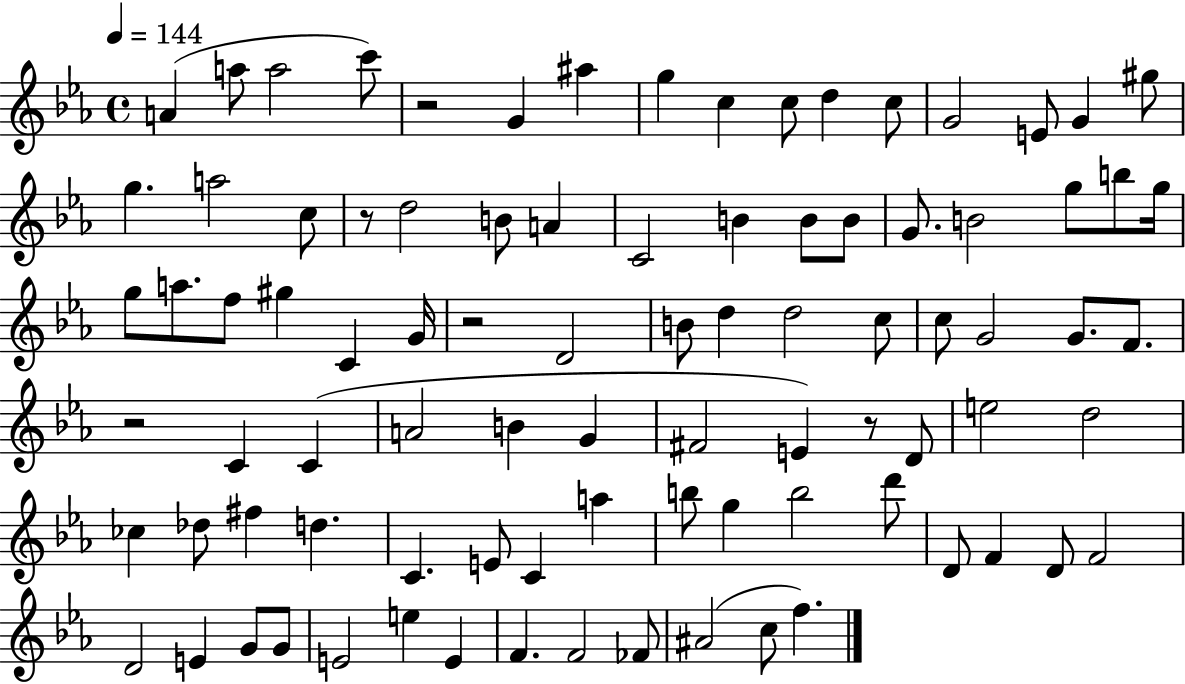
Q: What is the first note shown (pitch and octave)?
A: A4